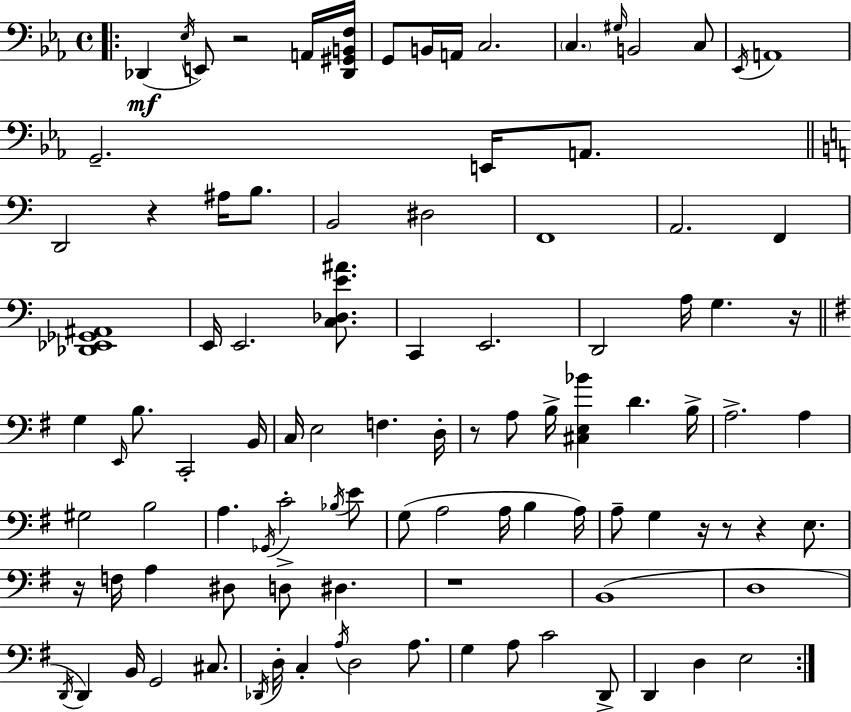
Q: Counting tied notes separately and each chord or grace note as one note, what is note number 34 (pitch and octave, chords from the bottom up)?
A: A3